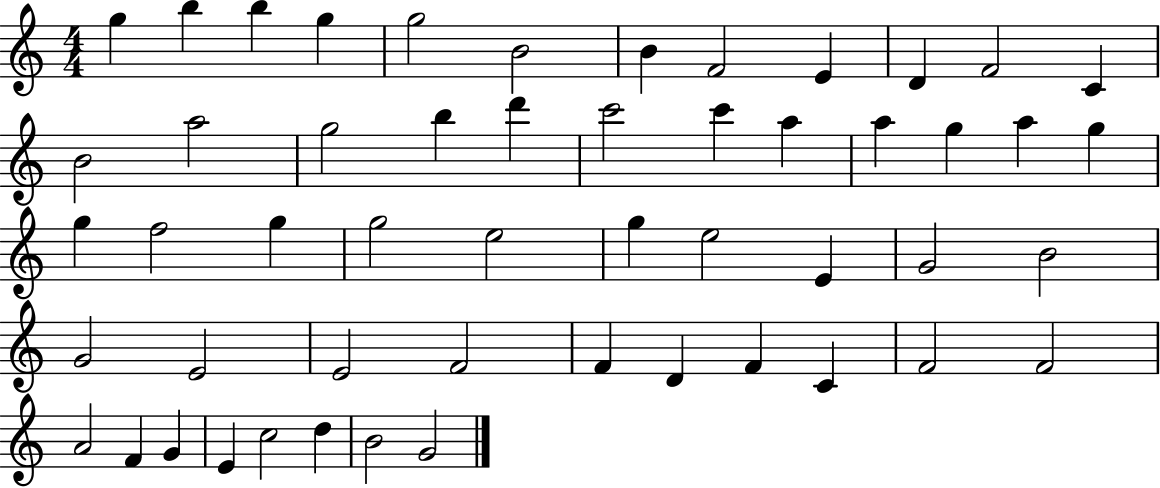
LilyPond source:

{
  \clef treble
  \numericTimeSignature
  \time 4/4
  \key c \major
  g''4 b''4 b''4 g''4 | g''2 b'2 | b'4 f'2 e'4 | d'4 f'2 c'4 | \break b'2 a''2 | g''2 b''4 d'''4 | c'''2 c'''4 a''4 | a''4 g''4 a''4 g''4 | \break g''4 f''2 g''4 | g''2 e''2 | g''4 e''2 e'4 | g'2 b'2 | \break g'2 e'2 | e'2 f'2 | f'4 d'4 f'4 c'4 | f'2 f'2 | \break a'2 f'4 g'4 | e'4 c''2 d''4 | b'2 g'2 | \bar "|."
}